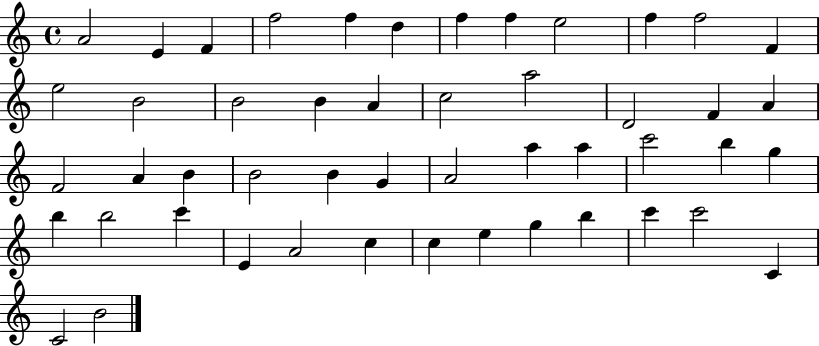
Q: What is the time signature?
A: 4/4